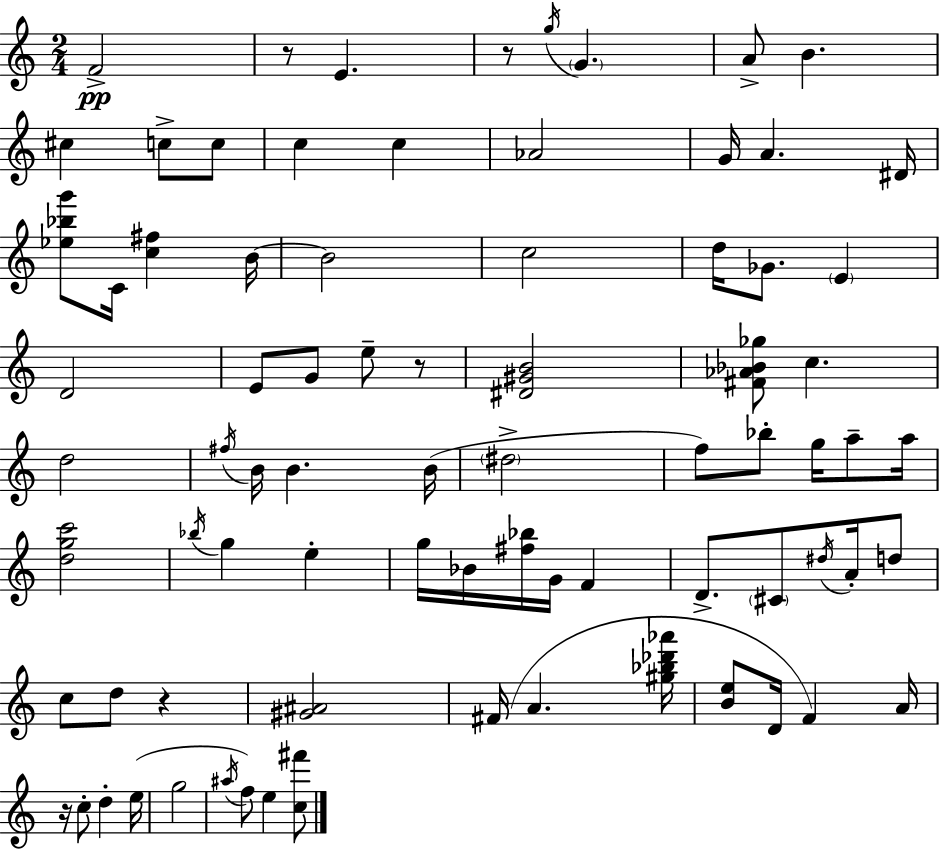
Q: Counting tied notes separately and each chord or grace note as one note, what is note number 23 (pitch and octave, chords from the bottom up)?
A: Gb4